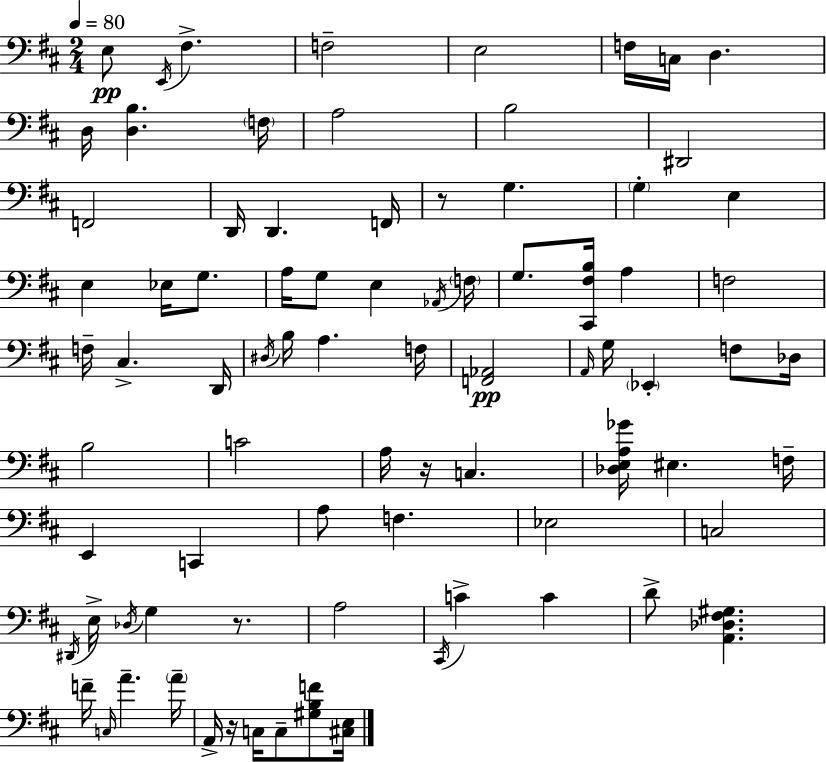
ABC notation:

X:1
T:
M:2/4
L:1/8
Q:1/4=80
K:D clef=bass
!pp!E, {/E,,/2} !accent!F,3 | !tenuto!=F,4 | E,4 | =F,/2 =C,/2 D,3 |
D,/2 [D,B,]3 =F,/2 | A,4 | B,4 | ^D,,4 |
=F,,4 | D,,/2 D,,3 =F,,/2 | z G,3 | .G,2 E,2 |
E,2 _E,/2 G,3/2 | A,/2 G, E,2 {/_A,,/2} =F,/2 | G,3/2 [C,,F,B,]/2 A,2 | =F,4 |
!tenuto!=F,/2 !accent!C,3 D,,/2 | {/^D,/2} B,/2 A,3 =F,/2 | !pp![=F,,_A,,]4 | {A,,/2} G,/2 ._E,,2 =F, _D,/2 |
B,4 | =C4 | A,/2 z/2 =C,3 | [_D,E,A,_G]/2 ^E,3 !tenuto!=F,/2 |
E,,2 =C,,2 | A, =F,3 | _E,4 | =C,4 |
{/^D,,/2} !accent!E,/2 {/_D,/2} G,2 z3/2 | A,4 | {/C,,/2} !accent!=C2 =C2 | !accent!D [A,,_D,F,^G,]3 |
!tenuto!=F/2 {=C,/2} !tenuto!A3 !tenuto!A/2 | !accent!A,,/2 z/2 =C,/2 !tenuto!=C, [^G,B,=F] [^C,E,]/2 |]